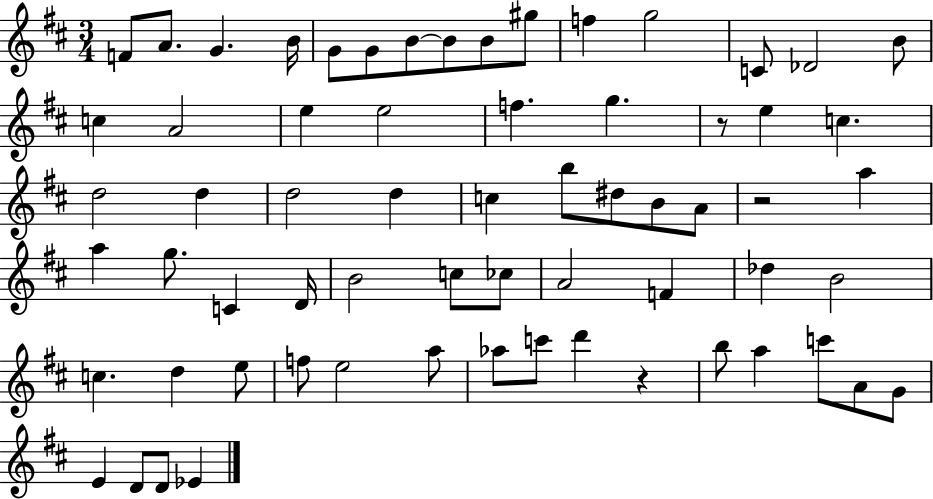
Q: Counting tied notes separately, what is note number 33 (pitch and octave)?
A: A5